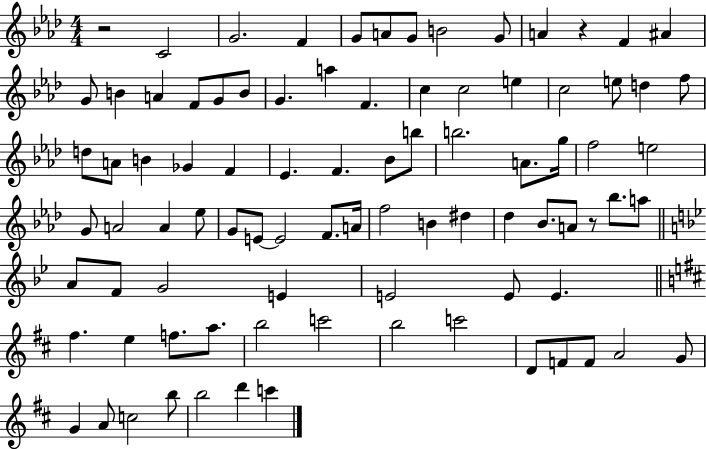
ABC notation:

X:1
T:
M:4/4
L:1/8
K:Ab
z4 C4 | G6 F2 | G =A G =B4 G | =A2 z2 F2 ^A2 |
G =B2 =A2 F G =B | G3 =a2 F3 | c2 c4 =e2 | c4 =e =d2 f |
=d =A =B2 _G2 F2 | E3 F3 B =b | =b6 =A3/2 g/2 | f4 =e4 |
G =A4 =A2 e | G =E- =E4 F3/2 =A/2 | f4 =B2 ^d2 | d2 B3/2 =A z b3/2 =a ||
K:Gm
A F G4 =E2 | =E4 =E =E3 ||
K:Bm
f3 e2 =f3/2 a3/2 | b4 =c'4 | b4 =c'4 | D =F =F A4 G |
G2 A =c4 b | b4 d'2 =c'2 |]